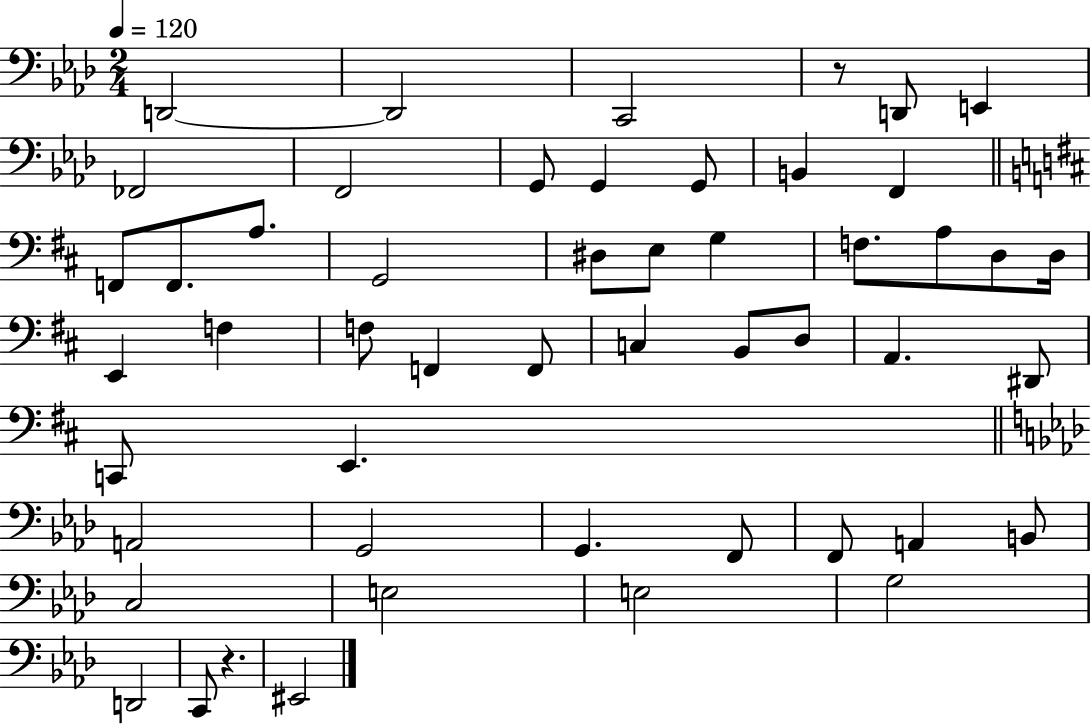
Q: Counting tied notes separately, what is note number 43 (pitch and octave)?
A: C3